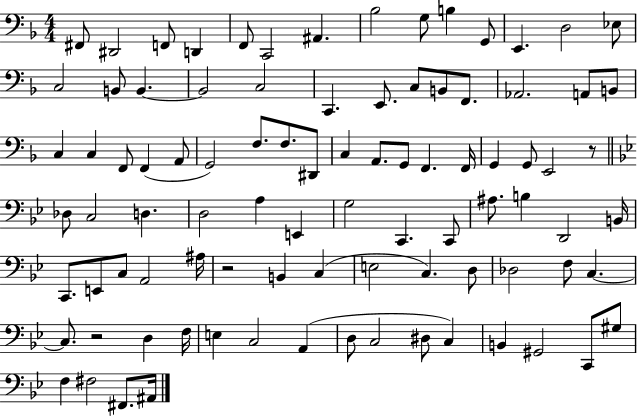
F#2/e D#2/h F2/e D2/q F2/e C2/h A#2/q. Bb3/h G3/e B3/q G2/e E2/q. D3/h Eb3/e C3/h B2/e B2/q. B2/h C3/h C2/q. E2/e. C3/e B2/e F2/e. Ab2/h. A2/e B2/e C3/q C3/q F2/e F2/q A2/e G2/h F3/e. F3/e. D#2/e C3/q A2/e. G2/e F2/q. F2/s G2/q G2/e E2/h R/e Db3/e C3/h D3/q. D3/h A3/q E2/q G3/h C2/q. C2/e A#3/e. B3/q D2/h B2/s C2/e. E2/e C3/e A2/h A#3/s R/h B2/q C3/q E3/h C3/q. D3/e Db3/h F3/e C3/q. C3/e. R/h D3/q F3/s E3/q C3/h A2/q D3/e C3/h D#3/e C3/q B2/q G#2/h C2/e G#3/e F3/q F#3/h F#2/e. A#2/s